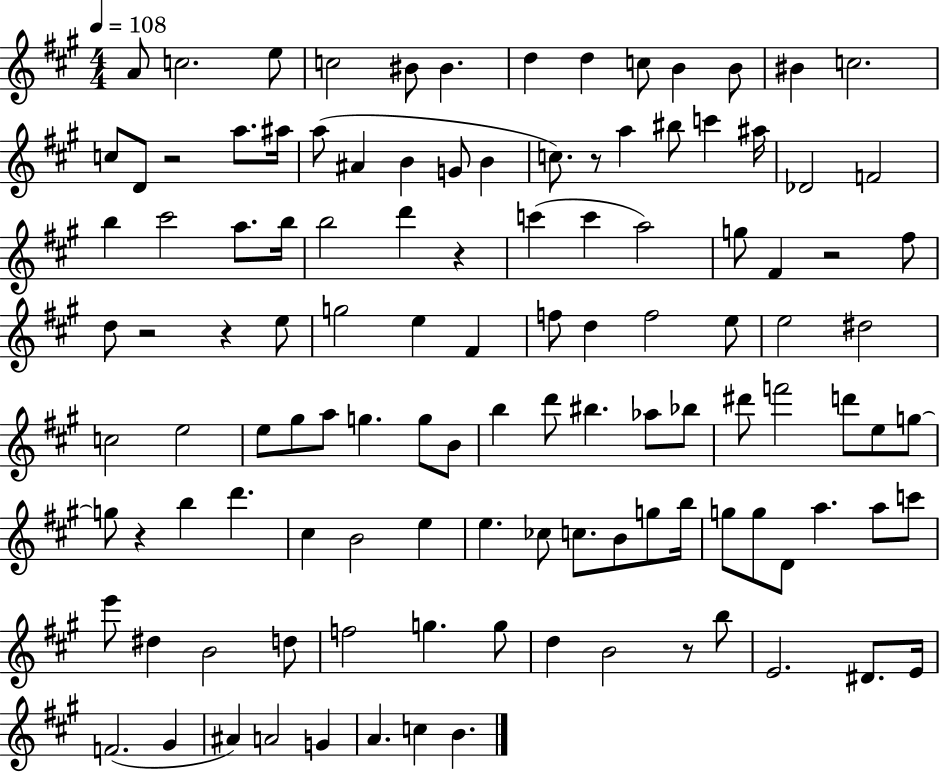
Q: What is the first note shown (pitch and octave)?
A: A4